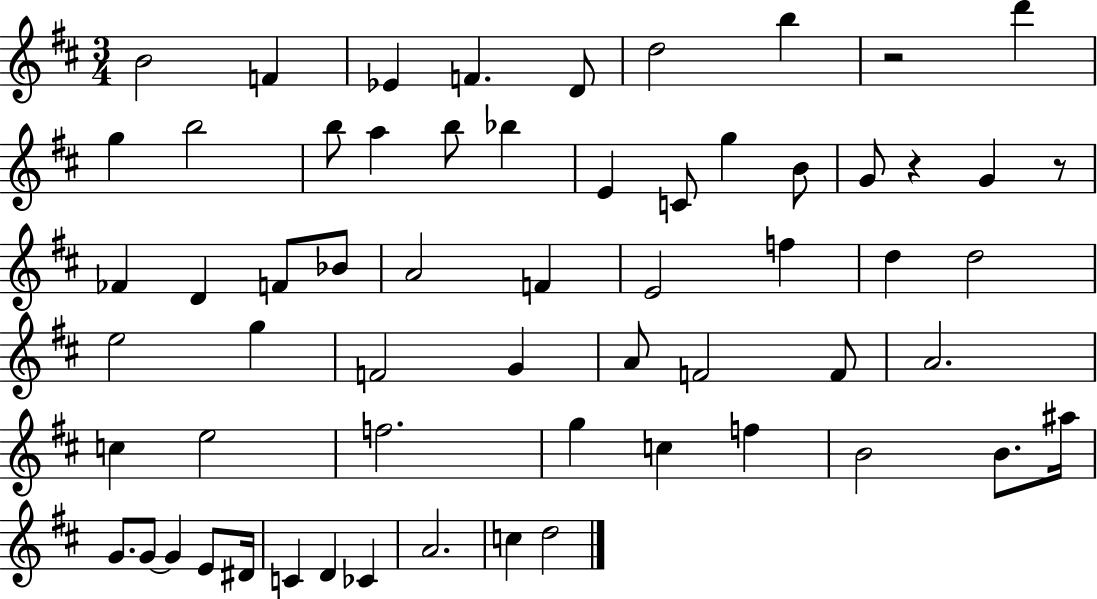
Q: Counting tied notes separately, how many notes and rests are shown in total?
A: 61